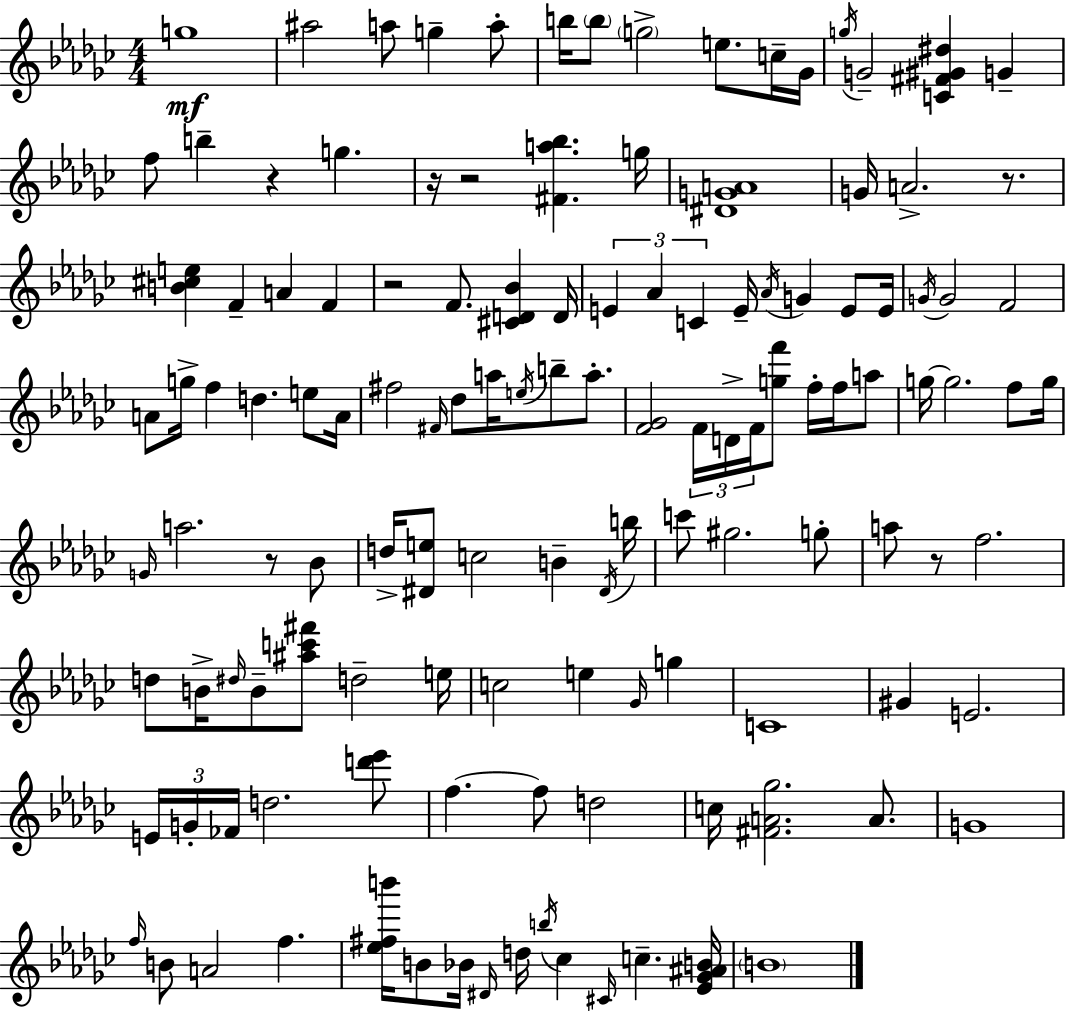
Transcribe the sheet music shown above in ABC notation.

X:1
T:
M:4/4
L:1/8
K:Ebm
!mf!=g8 | ^a4 =a !tenuto!=g2 .=a | =b/2 =b !accent!=g4 =e3/2 !tenuto!=c/2 _G/2 | {/=g/2} !tenuto!=G4 [=C^F^G^d]2 !tenuto!=G2 |
f !tenuto!=b2 z2 =g3 | z/2 z4 [^F=ab]3 =g/2 | [^D=G=A]8 | =G/2 !accent!=A6 z3/2 |
[=B^c=e]2 !tenuto!F2 =A2 F2 | z4 F3/2 [^C=DB]2 =D/2 | (3=E2 A2 =C2 !tenuto!=E/2 {/A/2} =G2 =E =E/2 | {/=G/2} =G4 F4 |
=A !accent!=g/2 f2 =d3 =e =A/2 | ^f4 {^F/2} d =a/2 {/=e/2} !tenuto!=b .=a3/2 | [FG]4 (3F/2 !accent!=D/2 F/2 [=gf'] .f/2 f/2 =a | =g/2- =g6 f =g/2 |
{=G/2} =a6 z B | !accent!=d/2 [^D=e] =c4 !tenuto!=B2 {/^D/2} =b/2 | =c' ^g6 .=g | =a z f6 |
=d !accent!=B/2 {^d/2} !tenuto!=B [^a=c'^f'] !tenuto!=d4 =e/2 | =c4 =e2 {G/2} =g2 | =C8 | ^G2 =E6 |
(3=E/2 .=G/2 _F/2 =d6 [=d'_e'] | f3- f =d4 | =c/2 [^F=Ag]6 =A3/2 | =G8 |
{f/2} =B =A4 f3 | [e^f=b']/2 =B _B/2 {^D/2} =d/2 {/=b/2} c2 {^C/2} !tenuto!=c3 [EG^A=B]/2 | =B8 |]